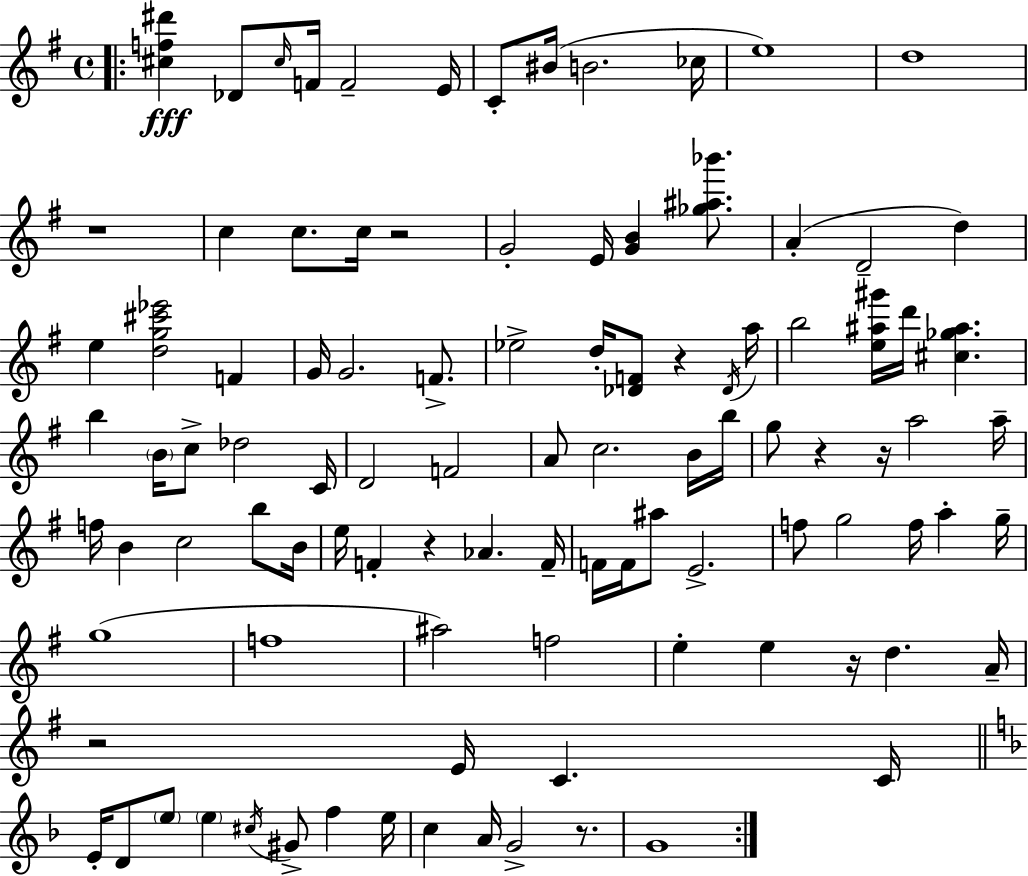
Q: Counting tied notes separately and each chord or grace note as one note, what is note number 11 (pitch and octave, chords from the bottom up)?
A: E5